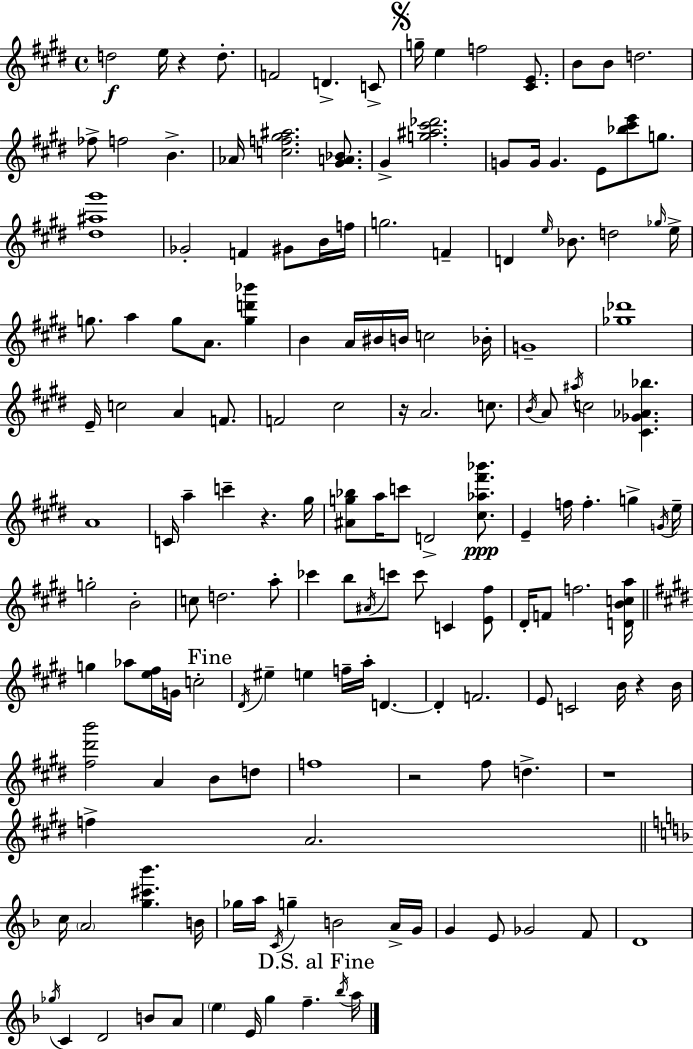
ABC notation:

X:1
T:
M:C
L:1/8
K:E
!f!=d4 e/2 z2 .=d3/2 | =F4 !accent!=D3 !accent!=C !segno!| !tenuto!=g/2 e2 =f4 [CE]3/2 | B B =d6 |
!accent!_f =f4 !accent!B3 | _A/2 [=c=fg^a]6 [G=A_B]3/2 | !accent!G2 [=g^ac'_d']6 | =G =G/2 =G3 E [_bc'e'] =g3/2 |
[d^ag']8 | ._G4 =F2 ^G B/2 =f/2 | =g6 !tenuto!=F2 | =D2 {e/2} _B3/2 =d4 {_g/2} !accent!e/2 |
=g3/2 a2 =g A3/2 [=g=d'_b']2 | B2 A/2 ^B/2 =B/2 =c4 ._B/2 | !tenuto!=G8 | [_g_d']8 |
!tenuto!E/2 =c4 A2 =F3/2 | =F4 c4 | z/2 A6 =c3/2 | {/B/2} A {/^a/2} =c4 [^C_G_A_b]3 |
A8 | =C/2 !tenuto!a2 !tenuto!=c'2 z3 g/2 | [^A=g_b] =a/2 =c' !accent!=D4 !ppp![^c_af'_b']3/2 | !tenuto!E2 =f/2 .=f3 !accent!=g2 {/=G/2} !tenuto!e/2 |
.=g4 .B4 | =c =d6 .a | _c'2 b {/^A/2} =c' =c' =C2 [Ef] | .D/2 =F =f6 [=DB=ca]/2 ||
K:E
=g2 _a [ef]/2 =G/2 .=c4 "^Fine"| {/D/2} !tenuto!^e2 =e2 !tenuto!=f/2 .a/2 =D3- | .=D2 =F6 | E =C4 B/2 z2 B/2 |
[fd'b']4 A2 B =d | =f8 | z4 f !accent!=d3 | z8 |
!accent!=f2 A6 ||
K:Dm
c/2 A4 [g^c'b']3 =B/2 | _g/2 a/2 {/C/2} !tenuto!=g2 =B4 !accent!A/2 =G/2 | G2 E _G4 F | D8 |
{/_g/2} C2 D4 =B A | e2 E/2 g2 !tenuto!f3 {/b/2} a/2 "^D.S. al Fine"|]